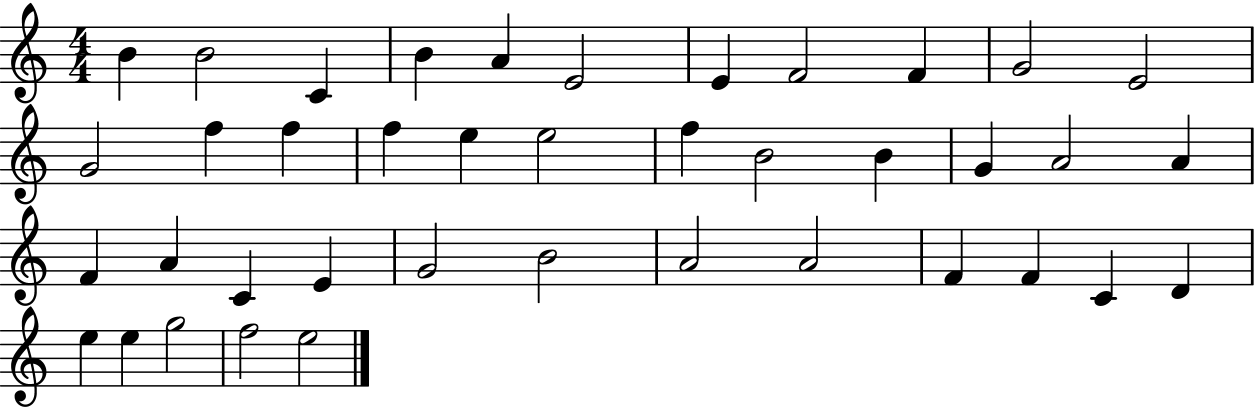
B4/q B4/h C4/q B4/q A4/q E4/h E4/q F4/h F4/q G4/h E4/h G4/h F5/q F5/q F5/q E5/q E5/h F5/q B4/h B4/q G4/q A4/h A4/q F4/q A4/q C4/q E4/q G4/h B4/h A4/h A4/h F4/q F4/q C4/q D4/q E5/q E5/q G5/h F5/h E5/h